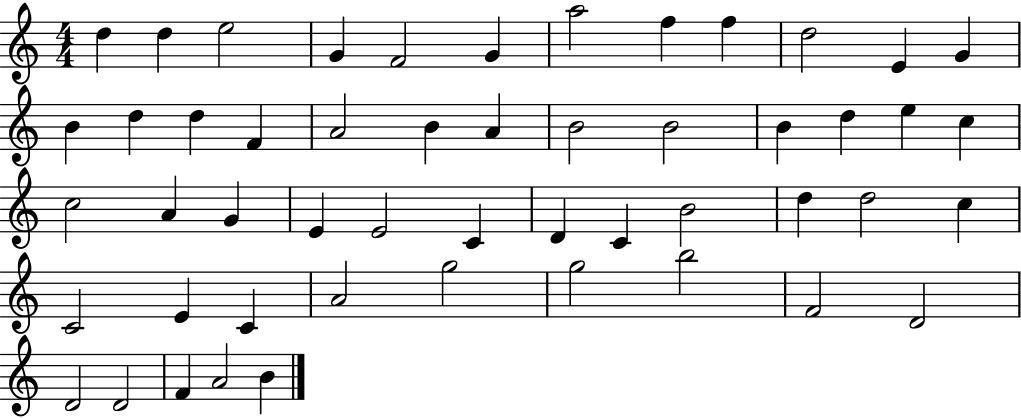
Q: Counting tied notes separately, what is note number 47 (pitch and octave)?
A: D4